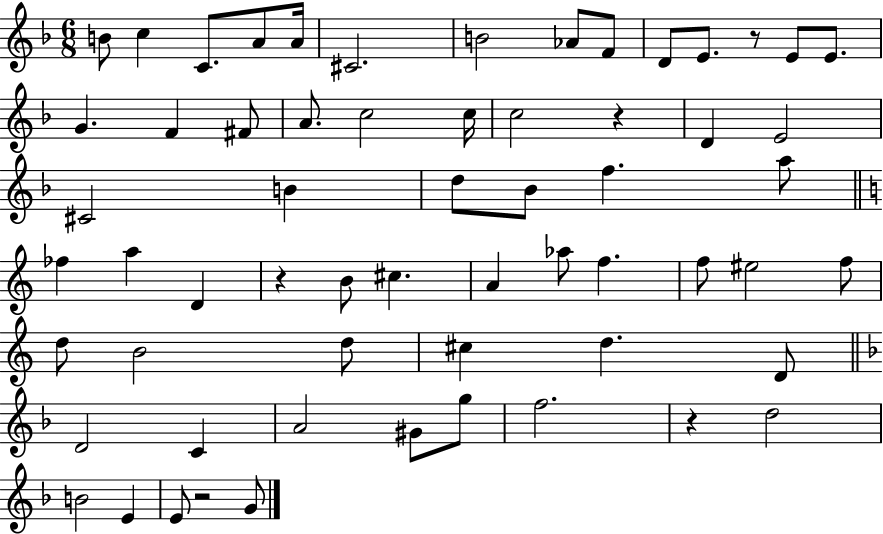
B4/e C5/q C4/e. A4/e A4/s C#4/h. B4/h Ab4/e F4/e D4/e E4/e. R/e E4/e E4/e. G4/q. F4/q F#4/e A4/e. C5/h C5/s C5/h R/q D4/q E4/h C#4/h B4/q D5/e Bb4/e F5/q. A5/e Fb5/q A5/q D4/q R/q B4/e C#5/q. A4/q Ab5/e F5/q. F5/e E#5/h F5/e D5/e B4/h D5/e C#5/q D5/q. D4/e D4/h C4/q A4/h G#4/e G5/e F5/h. R/q D5/h B4/h E4/q E4/e R/h G4/e